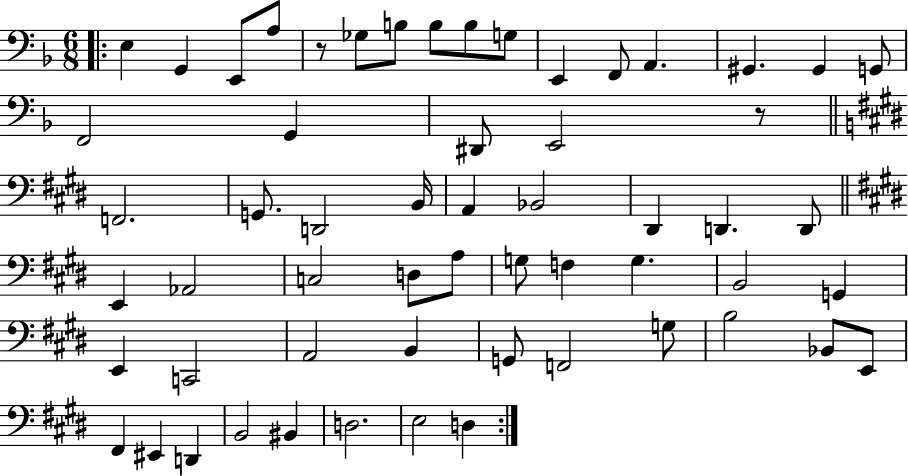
X:1
T:
M:6/8
L:1/8
K:F clef=bass
|: E,2 G,,2 E,, A, | z _G, =B, =B, =B, =G, | E,,2 F,, A,,3 | ^G,,3 ^G,,2 =G,, |
F,,4 G,,2 | ^D,, E,,4 z ||
K:E clef=bass
=F,,6 | =G,,3/2 =D,,4 B,,/2 | A,,2 _B,,4 | D,,2 =D,,3 =D,, ||
K:E clef=bass
E,,2 _A,,4 | =C,4 =D, A, | =G, =F,2 =G,3 | B,,4 =G,,2 |
E,,2 =C,,4 | A,,4 B,,2 | =G,, =F,,4 =G, | B,4 _B,, E,, |
F,,2 ^E,,2 =D,,2 | B,,4 ^B,,2 | =D,6 | E,4 =D,2 :|